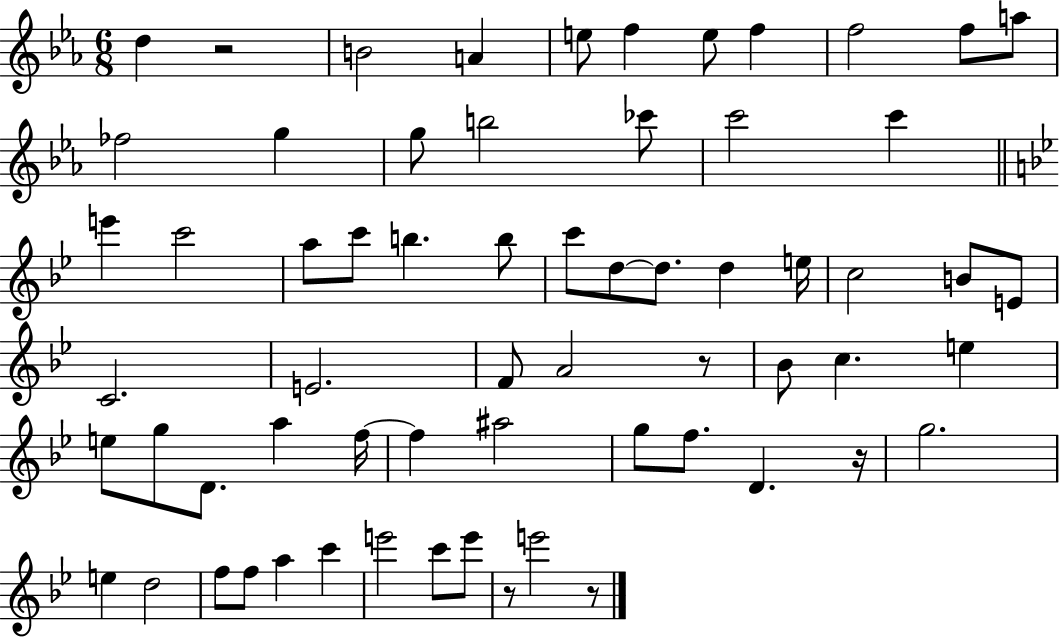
{
  \clef treble
  \numericTimeSignature
  \time 6/8
  \key ees \major
  d''4 r2 | b'2 a'4 | e''8 f''4 e''8 f''4 | f''2 f''8 a''8 | \break fes''2 g''4 | g''8 b''2 ces'''8 | c'''2 c'''4 | \bar "||" \break \key bes \major e'''4 c'''2 | a''8 c'''8 b''4. b''8 | c'''8 d''8~ d''8. d''4 e''16 | c''2 b'8 e'8 | \break c'2. | e'2. | f'8 a'2 r8 | bes'8 c''4. e''4 | \break e''8 g''8 d'8. a''4 f''16~ | f''4 ais''2 | g''8 f''8. d'4. r16 | g''2. | \break e''4 d''2 | f''8 f''8 a''4 c'''4 | e'''2 c'''8 e'''8 | r8 e'''2 r8 | \break \bar "|."
}